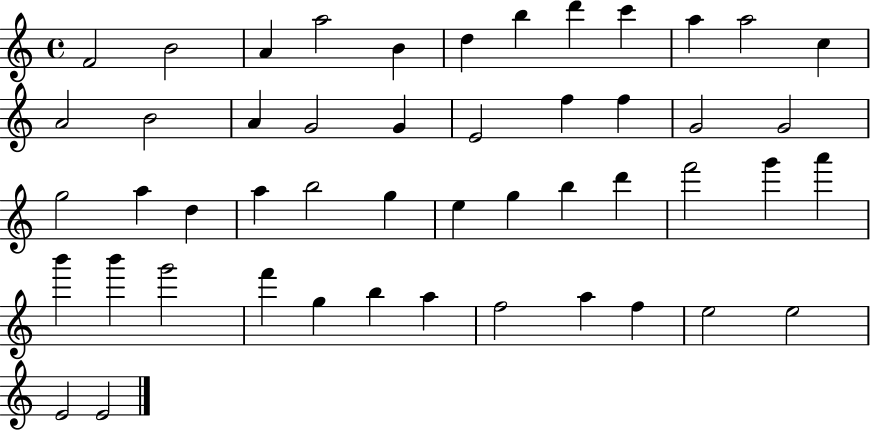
F4/h B4/h A4/q A5/h B4/q D5/q B5/q D6/q C6/q A5/q A5/h C5/q A4/h B4/h A4/q G4/h G4/q E4/h F5/q F5/q G4/h G4/h G5/h A5/q D5/q A5/q B5/h G5/q E5/q G5/q B5/q D6/q F6/h G6/q A6/q B6/q B6/q G6/h F6/q G5/q B5/q A5/q F5/h A5/q F5/q E5/h E5/h E4/h E4/h